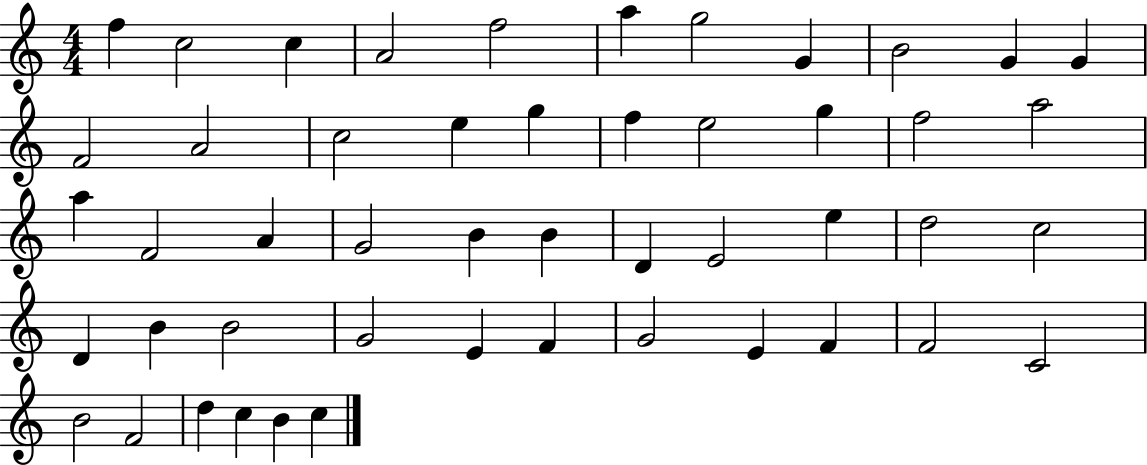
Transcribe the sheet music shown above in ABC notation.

X:1
T:
M:4/4
L:1/8
K:C
f2 c4 c2 | A4 f4 | a2 g4 G2 | B4 G2 G2 |
F4 A4 | c4 e2 g2 | f2 e4 g2 | f4 a4 |
a2 F4 A2 | G4 B2 B2 | D2 E4 e2 | d4 c4 |
D2 B2 B4 | G4 E2 F2 | G4 E2 F2 | F4 C4 |
B4 F4 | d2 c2 B2 c2 |]